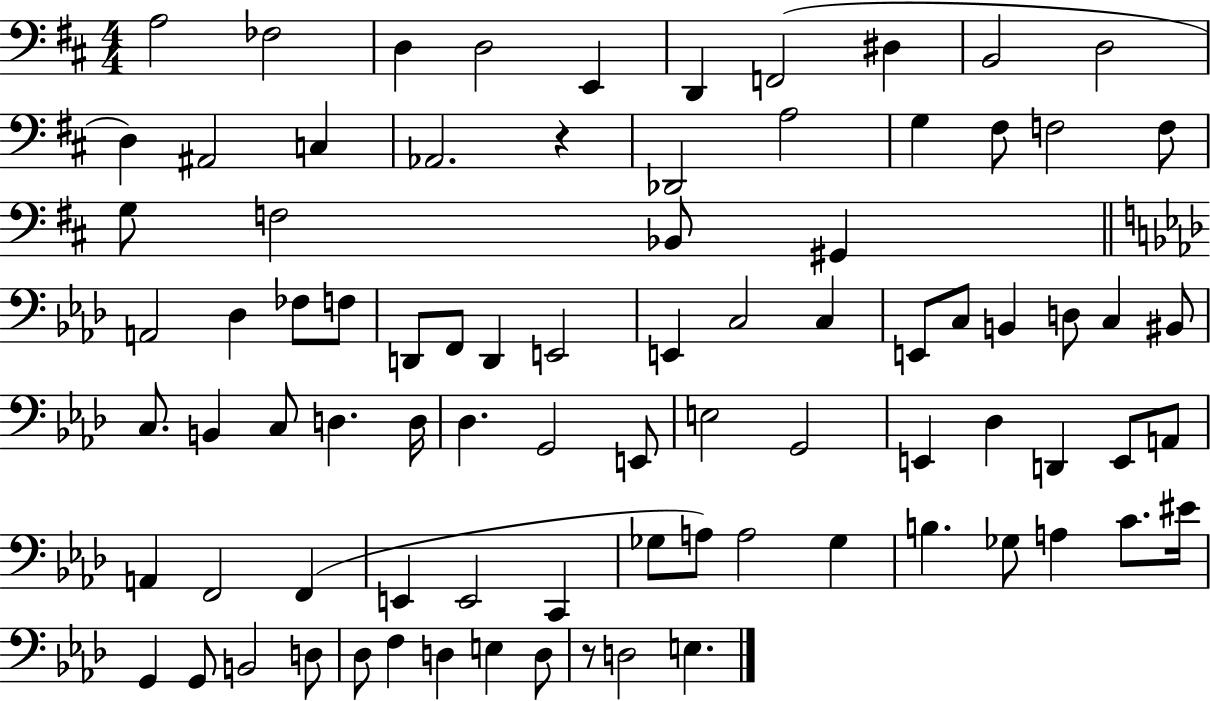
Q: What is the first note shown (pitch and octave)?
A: A3